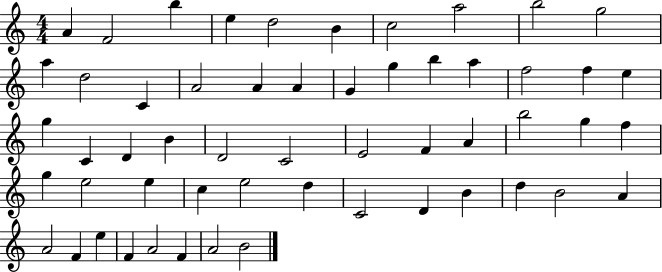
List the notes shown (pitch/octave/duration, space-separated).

A4/q F4/h B5/q E5/q D5/h B4/q C5/h A5/h B5/h G5/h A5/q D5/h C4/q A4/h A4/q A4/q G4/q G5/q B5/q A5/q F5/h F5/q E5/q G5/q C4/q D4/q B4/q D4/h C4/h E4/h F4/q A4/q B5/h G5/q F5/q G5/q E5/h E5/q C5/q E5/h D5/q C4/h D4/q B4/q D5/q B4/h A4/q A4/h F4/q E5/q F4/q A4/h F4/q A4/h B4/h